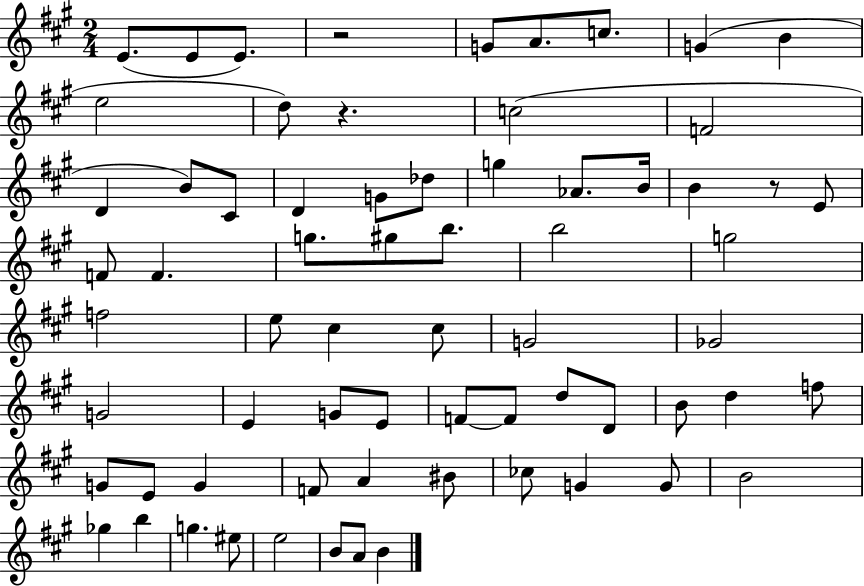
X:1
T:
M:2/4
L:1/8
K:A
(E3/2 E E3/2) | z4 | =G A3/2 =c3/2 | (=G2 B2 |
e4 | d) z3 | (=c4 | =F4 |
D2 B) C | D2 =G _d | =g2 _A3/2 B/2 | B2 z E |
=F =F3 | =g3/2 ^g b3/2 | b4 | =g4 |
=f4 | e c2 c | =G4 | _G4 |
=G4 | E2 =G E | =F- =F d D | B d2 =f |
=G E =G2 | =F A2 ^B | _c =G2 =G | B4 |
_g2 b2 | =g3 ^e | e4 | B A B2 |]